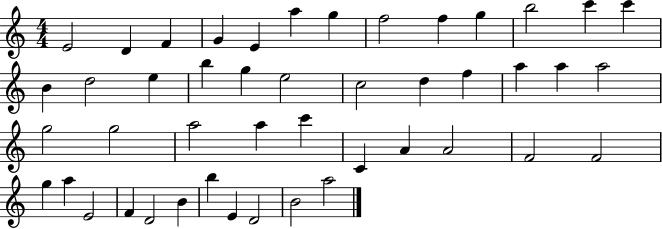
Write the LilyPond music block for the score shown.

{
  \clef treble
  \numericTimeSignature
  \time 4/4
  \key c \major
  e'2 d'4 f'4 | g'4 e'4 a''4 g''4 | f''2 f''4 g''4 | b''2 c'''4 c'''4 | \break b'4 d''2 e''4 | b''4 g''4 e''2 | c''2 d''4 f''4 | a''4 a''4 a''2 | \break g''2 g''2 | a''2 a''4 c'''4 | c'4 a'4 a'2 | f'2 f'2 | \break g''4 a''4 e'2 | f'4 d'2 b'4 | b''4 e'4 d'2 | b'2 a''2 | \break \bar "|."
}